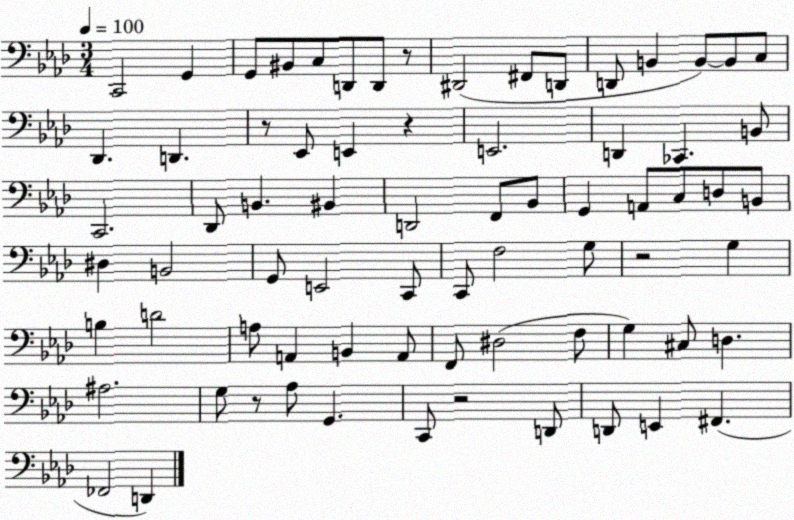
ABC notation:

X:1
T:
M:3/4
L:1/8
Q:1/4=100
K:Ab clef=bass
C,,4 G,,2 | G,, ^B,, C, =D,, =D,, z | (^D,,4 ^F,, =D,, | =D,, =B,,2 =B,,-) =B,, C, |
D,,3 =D,,3 | z E,, =E,,2 z2 | =E,,6 | =D,,2 _C,,3 =B,, |
C,,6 | D,, =B,,3 ^B,,2 | =D,,4 F,, B,, | G,,2 =A,, C, =D, =B,, |
^D,2 =B,,4 | G,, =E,,4 C,, | C,, F,4 G, | z4 G,2 |
=B,2 =D4 | =A, =A,,2 =B,,2 =A,, | F,, (^D,4 F, | G,2) ^C, =D,3 |
^A,6 | G, z A, G,,3 | C,, z4 =D,, | =D,, =E,,2 (^F,,3 |
_F,,4 =D,,2) |]